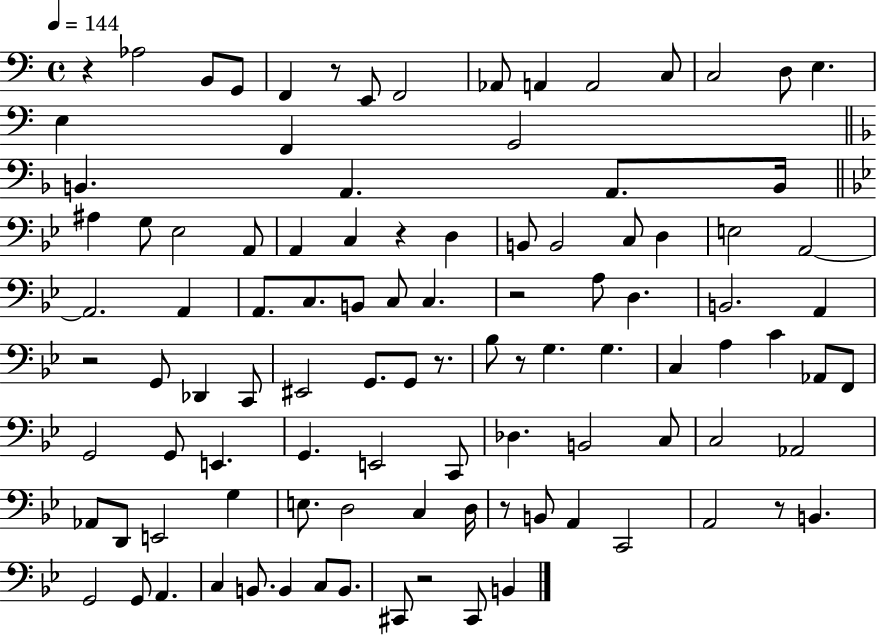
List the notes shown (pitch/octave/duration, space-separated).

R/q Ab3/h B2/e G2/e F2/q R/e E2/e F2/h Ab2/e A2/q A2/h C3/e C3/h D3/e E3/q. E3/q F2/q G2/h B2/q. A2/q. A2/e. B2/s A#3/q G3/e Eb3/h A2/e A2/q C3/q R/q D3/q B2/e B2/h C3/e D3/q E3/h A2/h A2/h. A2/q A2/e. C3/e. B2/e C3/e C3/q. R/h A3/e D3/q. B2/h. A2/q R/h G2/e Db2/q C2/e E#2/h G2/e. G2/e R/e. Bb3/e R/e G3/q. G3/q. C3/q A3/q C4/q Ab2/e F2/e G2/h G2/e E2/q. G2/q. E2/h C2/e Db3/q. B2/h C3/e C3/h Ab2/h Ab2/e D2/e E2/h G3/q E3/e. D3/h C3/q D3/s R/e B2/e A2/q C2/h A2/h R/e B2/q. G2/h G2/e A2/q. C3/q B2/e. B2/q C3/e B2/e. C#2/e R/h C#2/e B2/q